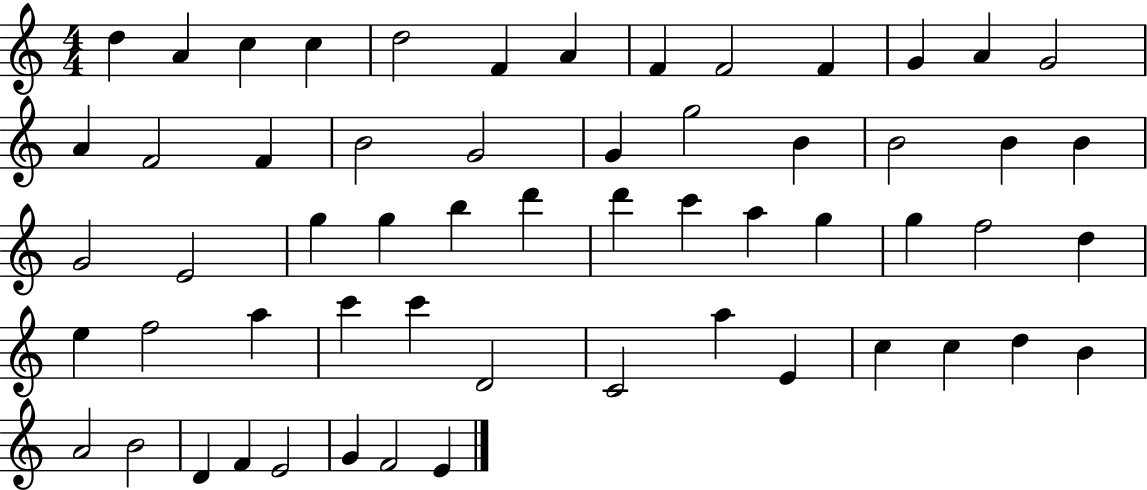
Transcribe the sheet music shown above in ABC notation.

X:1
T:
M:4/4
L:1/8
K:C
d2 A2 c2 c2 | d4 F2 A2 | F2 F4 F2 | G2 A2 G4 |
A2 F4 F2 | B4 G4 | G2 g4 B2 | B4 B2 B2 |
G4 E4 | g2 g2 b2 d'2 | d'2 c'2 a2 g2 | g2 f4 d2 |
e2 f4 a2 | c'2 c'2 D4 | C4 a2 E2 | c2 c2 d2 B2 |
A4 B4 | D2 F2 E4 | G2 F4 E2 |]